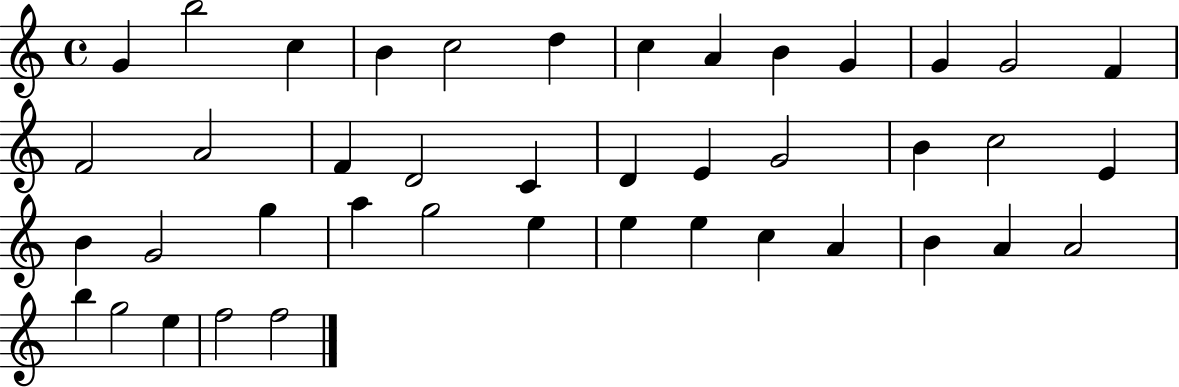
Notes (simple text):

G4/q B5/h C5/q B4/q C5/h D5/q C5/q A4/q B4/q G4/q G4/q G4/h F4/q F4/h A4/h F4/q D4/h C4/q D4/q E4/q G4/h B4/q C5/h E4/q B4/q G4/h G5/q A5/q G5/h E5/q E5/q E5/q C5/q A4/q B4/q A4/q A4/h B5/q G5/h E5/q F5/h F5/h